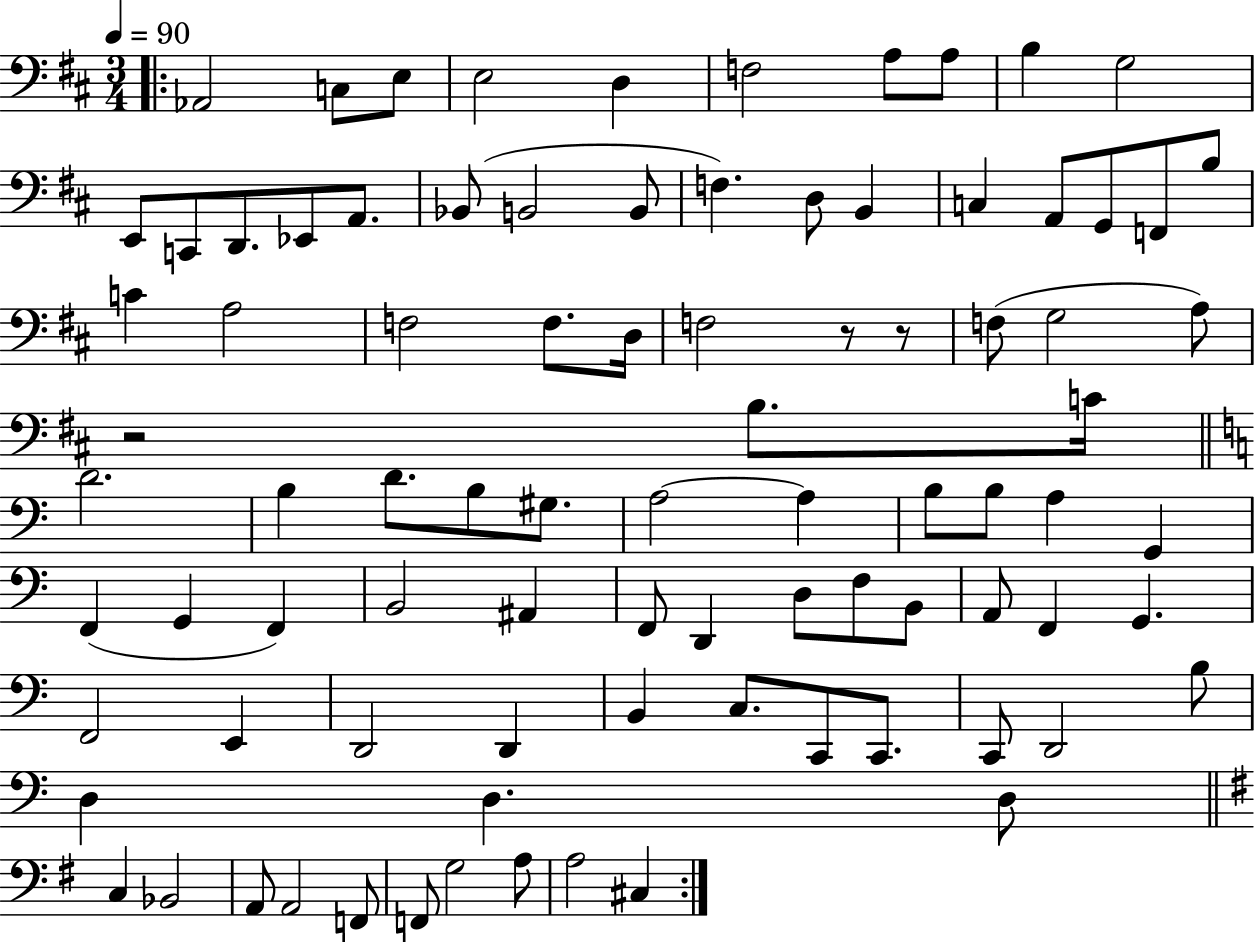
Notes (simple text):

Ab2/h C3/e E3/e E3/h D3/q F3/h A3/e A3/e B3/q G3/h E2/e C2/e D2/e. Eb2/e A2/e. Bb2/e B2/h B2/e F3/q. D3/e B2/q C3/q A2/e G2/e F2/e B3/e C4/q A3/h F3/h F3/e. D3/s F3/h R/e R/e F3/e G3/h A3/e R/h B3/e. C4/s D4/h. B3/q D4/e. B3/e G#3/e. A3/h A3/q B3/e B3/e A3/q G2/q F2/q G2/q F2/q B2/h A#2/q F2/e D2/q D3/e F3/e B2/e A2/e F2/q G2/q. F2/h E2/q D2/h D2/q B2/q C3/e. C2/e C2/e. C2/e D2/h B3/e D3/q D3/q. D3/e C3/q Bb2/h A2/e A2/h F2/e F2/e G3/h A3/e A3/h C#3/q